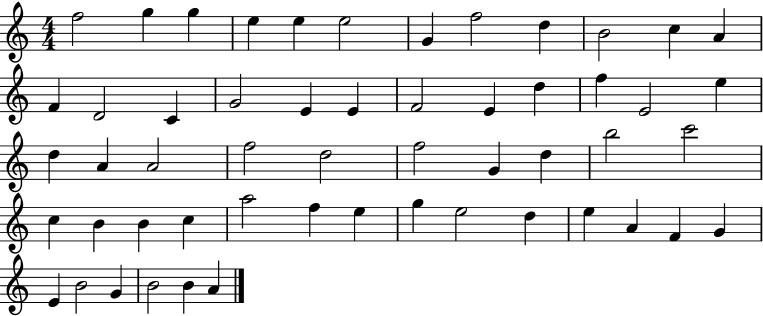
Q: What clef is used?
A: treble